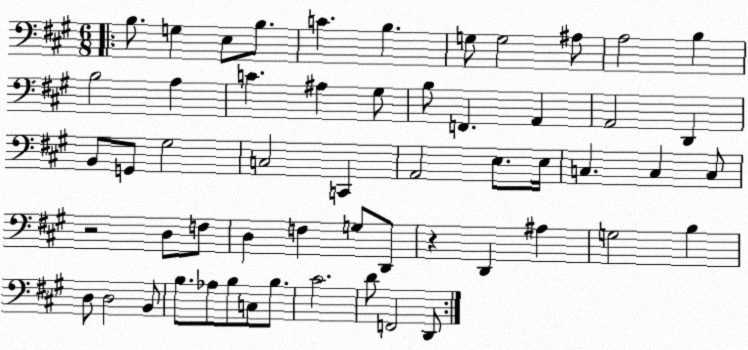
X:1
T:
M:6/8
L:1/8
K:A clef=bass
|: B,3/2 =G,2 E, B,3/2 | =C3 B,3 | =G, =G,4 ^A, | A,4 B,2 |
B,4 A,2 | =C3 ^A,2 G, | B, =F,,3 A,,2 | A,,4 D,,2 |
B,, =G,, ^G,4 | =C,4 =C,,2 | A,,4 E,3/2 E,/2 | =C,3 =C,2 =C, |
z4 D, =F, | D,2 =F,2 =G, D,, | z2 D,,2 ^A,2 | =G,4 B,2 |
D, D,4 B,, | B,3/2 _A, B, =C, B,3/2 | C6 | D =F,,4 D,, :|